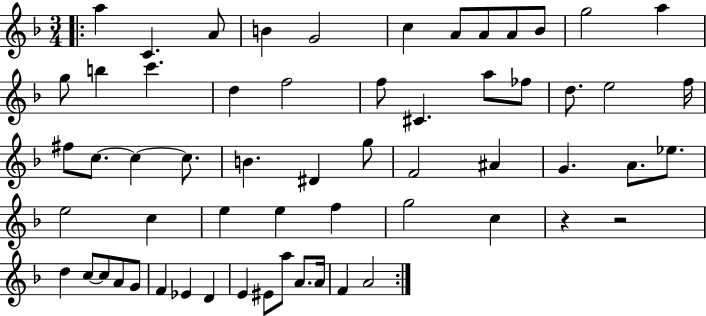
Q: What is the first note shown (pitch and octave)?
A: A5